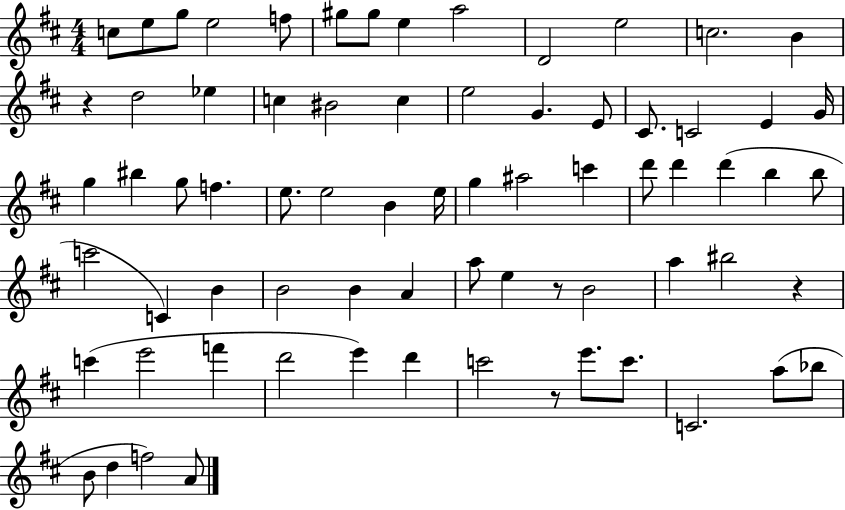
C5/e E5/e G5/e E5/h F5/e G#5/e G#5/e E5/q A5/h D4/h E5/h C5/h. B4/q R/q D5/h Eb5/q C5/q B#4/h C5/q E5/h G4/q. E4/e C#4/e. C4/h E4/q G4/s G5/q B#5/q G5/e F5/q. E5/e. E5/h B4/q E5/s G5/q A#5/h C6/q D6/e D6/q D6/q B5/q B5/e C6/h C4/q B4/q B4/h B4/q A4/q A5/e E5/q R/e B4/h A5/q B#5/h R/q C6/q E6/h F6/q D6/h E6/q D6/q C6/h R/e E6/e. C6/e. C4/h. A5/e Bb5/e B4/e D5/q F5/h A4/e